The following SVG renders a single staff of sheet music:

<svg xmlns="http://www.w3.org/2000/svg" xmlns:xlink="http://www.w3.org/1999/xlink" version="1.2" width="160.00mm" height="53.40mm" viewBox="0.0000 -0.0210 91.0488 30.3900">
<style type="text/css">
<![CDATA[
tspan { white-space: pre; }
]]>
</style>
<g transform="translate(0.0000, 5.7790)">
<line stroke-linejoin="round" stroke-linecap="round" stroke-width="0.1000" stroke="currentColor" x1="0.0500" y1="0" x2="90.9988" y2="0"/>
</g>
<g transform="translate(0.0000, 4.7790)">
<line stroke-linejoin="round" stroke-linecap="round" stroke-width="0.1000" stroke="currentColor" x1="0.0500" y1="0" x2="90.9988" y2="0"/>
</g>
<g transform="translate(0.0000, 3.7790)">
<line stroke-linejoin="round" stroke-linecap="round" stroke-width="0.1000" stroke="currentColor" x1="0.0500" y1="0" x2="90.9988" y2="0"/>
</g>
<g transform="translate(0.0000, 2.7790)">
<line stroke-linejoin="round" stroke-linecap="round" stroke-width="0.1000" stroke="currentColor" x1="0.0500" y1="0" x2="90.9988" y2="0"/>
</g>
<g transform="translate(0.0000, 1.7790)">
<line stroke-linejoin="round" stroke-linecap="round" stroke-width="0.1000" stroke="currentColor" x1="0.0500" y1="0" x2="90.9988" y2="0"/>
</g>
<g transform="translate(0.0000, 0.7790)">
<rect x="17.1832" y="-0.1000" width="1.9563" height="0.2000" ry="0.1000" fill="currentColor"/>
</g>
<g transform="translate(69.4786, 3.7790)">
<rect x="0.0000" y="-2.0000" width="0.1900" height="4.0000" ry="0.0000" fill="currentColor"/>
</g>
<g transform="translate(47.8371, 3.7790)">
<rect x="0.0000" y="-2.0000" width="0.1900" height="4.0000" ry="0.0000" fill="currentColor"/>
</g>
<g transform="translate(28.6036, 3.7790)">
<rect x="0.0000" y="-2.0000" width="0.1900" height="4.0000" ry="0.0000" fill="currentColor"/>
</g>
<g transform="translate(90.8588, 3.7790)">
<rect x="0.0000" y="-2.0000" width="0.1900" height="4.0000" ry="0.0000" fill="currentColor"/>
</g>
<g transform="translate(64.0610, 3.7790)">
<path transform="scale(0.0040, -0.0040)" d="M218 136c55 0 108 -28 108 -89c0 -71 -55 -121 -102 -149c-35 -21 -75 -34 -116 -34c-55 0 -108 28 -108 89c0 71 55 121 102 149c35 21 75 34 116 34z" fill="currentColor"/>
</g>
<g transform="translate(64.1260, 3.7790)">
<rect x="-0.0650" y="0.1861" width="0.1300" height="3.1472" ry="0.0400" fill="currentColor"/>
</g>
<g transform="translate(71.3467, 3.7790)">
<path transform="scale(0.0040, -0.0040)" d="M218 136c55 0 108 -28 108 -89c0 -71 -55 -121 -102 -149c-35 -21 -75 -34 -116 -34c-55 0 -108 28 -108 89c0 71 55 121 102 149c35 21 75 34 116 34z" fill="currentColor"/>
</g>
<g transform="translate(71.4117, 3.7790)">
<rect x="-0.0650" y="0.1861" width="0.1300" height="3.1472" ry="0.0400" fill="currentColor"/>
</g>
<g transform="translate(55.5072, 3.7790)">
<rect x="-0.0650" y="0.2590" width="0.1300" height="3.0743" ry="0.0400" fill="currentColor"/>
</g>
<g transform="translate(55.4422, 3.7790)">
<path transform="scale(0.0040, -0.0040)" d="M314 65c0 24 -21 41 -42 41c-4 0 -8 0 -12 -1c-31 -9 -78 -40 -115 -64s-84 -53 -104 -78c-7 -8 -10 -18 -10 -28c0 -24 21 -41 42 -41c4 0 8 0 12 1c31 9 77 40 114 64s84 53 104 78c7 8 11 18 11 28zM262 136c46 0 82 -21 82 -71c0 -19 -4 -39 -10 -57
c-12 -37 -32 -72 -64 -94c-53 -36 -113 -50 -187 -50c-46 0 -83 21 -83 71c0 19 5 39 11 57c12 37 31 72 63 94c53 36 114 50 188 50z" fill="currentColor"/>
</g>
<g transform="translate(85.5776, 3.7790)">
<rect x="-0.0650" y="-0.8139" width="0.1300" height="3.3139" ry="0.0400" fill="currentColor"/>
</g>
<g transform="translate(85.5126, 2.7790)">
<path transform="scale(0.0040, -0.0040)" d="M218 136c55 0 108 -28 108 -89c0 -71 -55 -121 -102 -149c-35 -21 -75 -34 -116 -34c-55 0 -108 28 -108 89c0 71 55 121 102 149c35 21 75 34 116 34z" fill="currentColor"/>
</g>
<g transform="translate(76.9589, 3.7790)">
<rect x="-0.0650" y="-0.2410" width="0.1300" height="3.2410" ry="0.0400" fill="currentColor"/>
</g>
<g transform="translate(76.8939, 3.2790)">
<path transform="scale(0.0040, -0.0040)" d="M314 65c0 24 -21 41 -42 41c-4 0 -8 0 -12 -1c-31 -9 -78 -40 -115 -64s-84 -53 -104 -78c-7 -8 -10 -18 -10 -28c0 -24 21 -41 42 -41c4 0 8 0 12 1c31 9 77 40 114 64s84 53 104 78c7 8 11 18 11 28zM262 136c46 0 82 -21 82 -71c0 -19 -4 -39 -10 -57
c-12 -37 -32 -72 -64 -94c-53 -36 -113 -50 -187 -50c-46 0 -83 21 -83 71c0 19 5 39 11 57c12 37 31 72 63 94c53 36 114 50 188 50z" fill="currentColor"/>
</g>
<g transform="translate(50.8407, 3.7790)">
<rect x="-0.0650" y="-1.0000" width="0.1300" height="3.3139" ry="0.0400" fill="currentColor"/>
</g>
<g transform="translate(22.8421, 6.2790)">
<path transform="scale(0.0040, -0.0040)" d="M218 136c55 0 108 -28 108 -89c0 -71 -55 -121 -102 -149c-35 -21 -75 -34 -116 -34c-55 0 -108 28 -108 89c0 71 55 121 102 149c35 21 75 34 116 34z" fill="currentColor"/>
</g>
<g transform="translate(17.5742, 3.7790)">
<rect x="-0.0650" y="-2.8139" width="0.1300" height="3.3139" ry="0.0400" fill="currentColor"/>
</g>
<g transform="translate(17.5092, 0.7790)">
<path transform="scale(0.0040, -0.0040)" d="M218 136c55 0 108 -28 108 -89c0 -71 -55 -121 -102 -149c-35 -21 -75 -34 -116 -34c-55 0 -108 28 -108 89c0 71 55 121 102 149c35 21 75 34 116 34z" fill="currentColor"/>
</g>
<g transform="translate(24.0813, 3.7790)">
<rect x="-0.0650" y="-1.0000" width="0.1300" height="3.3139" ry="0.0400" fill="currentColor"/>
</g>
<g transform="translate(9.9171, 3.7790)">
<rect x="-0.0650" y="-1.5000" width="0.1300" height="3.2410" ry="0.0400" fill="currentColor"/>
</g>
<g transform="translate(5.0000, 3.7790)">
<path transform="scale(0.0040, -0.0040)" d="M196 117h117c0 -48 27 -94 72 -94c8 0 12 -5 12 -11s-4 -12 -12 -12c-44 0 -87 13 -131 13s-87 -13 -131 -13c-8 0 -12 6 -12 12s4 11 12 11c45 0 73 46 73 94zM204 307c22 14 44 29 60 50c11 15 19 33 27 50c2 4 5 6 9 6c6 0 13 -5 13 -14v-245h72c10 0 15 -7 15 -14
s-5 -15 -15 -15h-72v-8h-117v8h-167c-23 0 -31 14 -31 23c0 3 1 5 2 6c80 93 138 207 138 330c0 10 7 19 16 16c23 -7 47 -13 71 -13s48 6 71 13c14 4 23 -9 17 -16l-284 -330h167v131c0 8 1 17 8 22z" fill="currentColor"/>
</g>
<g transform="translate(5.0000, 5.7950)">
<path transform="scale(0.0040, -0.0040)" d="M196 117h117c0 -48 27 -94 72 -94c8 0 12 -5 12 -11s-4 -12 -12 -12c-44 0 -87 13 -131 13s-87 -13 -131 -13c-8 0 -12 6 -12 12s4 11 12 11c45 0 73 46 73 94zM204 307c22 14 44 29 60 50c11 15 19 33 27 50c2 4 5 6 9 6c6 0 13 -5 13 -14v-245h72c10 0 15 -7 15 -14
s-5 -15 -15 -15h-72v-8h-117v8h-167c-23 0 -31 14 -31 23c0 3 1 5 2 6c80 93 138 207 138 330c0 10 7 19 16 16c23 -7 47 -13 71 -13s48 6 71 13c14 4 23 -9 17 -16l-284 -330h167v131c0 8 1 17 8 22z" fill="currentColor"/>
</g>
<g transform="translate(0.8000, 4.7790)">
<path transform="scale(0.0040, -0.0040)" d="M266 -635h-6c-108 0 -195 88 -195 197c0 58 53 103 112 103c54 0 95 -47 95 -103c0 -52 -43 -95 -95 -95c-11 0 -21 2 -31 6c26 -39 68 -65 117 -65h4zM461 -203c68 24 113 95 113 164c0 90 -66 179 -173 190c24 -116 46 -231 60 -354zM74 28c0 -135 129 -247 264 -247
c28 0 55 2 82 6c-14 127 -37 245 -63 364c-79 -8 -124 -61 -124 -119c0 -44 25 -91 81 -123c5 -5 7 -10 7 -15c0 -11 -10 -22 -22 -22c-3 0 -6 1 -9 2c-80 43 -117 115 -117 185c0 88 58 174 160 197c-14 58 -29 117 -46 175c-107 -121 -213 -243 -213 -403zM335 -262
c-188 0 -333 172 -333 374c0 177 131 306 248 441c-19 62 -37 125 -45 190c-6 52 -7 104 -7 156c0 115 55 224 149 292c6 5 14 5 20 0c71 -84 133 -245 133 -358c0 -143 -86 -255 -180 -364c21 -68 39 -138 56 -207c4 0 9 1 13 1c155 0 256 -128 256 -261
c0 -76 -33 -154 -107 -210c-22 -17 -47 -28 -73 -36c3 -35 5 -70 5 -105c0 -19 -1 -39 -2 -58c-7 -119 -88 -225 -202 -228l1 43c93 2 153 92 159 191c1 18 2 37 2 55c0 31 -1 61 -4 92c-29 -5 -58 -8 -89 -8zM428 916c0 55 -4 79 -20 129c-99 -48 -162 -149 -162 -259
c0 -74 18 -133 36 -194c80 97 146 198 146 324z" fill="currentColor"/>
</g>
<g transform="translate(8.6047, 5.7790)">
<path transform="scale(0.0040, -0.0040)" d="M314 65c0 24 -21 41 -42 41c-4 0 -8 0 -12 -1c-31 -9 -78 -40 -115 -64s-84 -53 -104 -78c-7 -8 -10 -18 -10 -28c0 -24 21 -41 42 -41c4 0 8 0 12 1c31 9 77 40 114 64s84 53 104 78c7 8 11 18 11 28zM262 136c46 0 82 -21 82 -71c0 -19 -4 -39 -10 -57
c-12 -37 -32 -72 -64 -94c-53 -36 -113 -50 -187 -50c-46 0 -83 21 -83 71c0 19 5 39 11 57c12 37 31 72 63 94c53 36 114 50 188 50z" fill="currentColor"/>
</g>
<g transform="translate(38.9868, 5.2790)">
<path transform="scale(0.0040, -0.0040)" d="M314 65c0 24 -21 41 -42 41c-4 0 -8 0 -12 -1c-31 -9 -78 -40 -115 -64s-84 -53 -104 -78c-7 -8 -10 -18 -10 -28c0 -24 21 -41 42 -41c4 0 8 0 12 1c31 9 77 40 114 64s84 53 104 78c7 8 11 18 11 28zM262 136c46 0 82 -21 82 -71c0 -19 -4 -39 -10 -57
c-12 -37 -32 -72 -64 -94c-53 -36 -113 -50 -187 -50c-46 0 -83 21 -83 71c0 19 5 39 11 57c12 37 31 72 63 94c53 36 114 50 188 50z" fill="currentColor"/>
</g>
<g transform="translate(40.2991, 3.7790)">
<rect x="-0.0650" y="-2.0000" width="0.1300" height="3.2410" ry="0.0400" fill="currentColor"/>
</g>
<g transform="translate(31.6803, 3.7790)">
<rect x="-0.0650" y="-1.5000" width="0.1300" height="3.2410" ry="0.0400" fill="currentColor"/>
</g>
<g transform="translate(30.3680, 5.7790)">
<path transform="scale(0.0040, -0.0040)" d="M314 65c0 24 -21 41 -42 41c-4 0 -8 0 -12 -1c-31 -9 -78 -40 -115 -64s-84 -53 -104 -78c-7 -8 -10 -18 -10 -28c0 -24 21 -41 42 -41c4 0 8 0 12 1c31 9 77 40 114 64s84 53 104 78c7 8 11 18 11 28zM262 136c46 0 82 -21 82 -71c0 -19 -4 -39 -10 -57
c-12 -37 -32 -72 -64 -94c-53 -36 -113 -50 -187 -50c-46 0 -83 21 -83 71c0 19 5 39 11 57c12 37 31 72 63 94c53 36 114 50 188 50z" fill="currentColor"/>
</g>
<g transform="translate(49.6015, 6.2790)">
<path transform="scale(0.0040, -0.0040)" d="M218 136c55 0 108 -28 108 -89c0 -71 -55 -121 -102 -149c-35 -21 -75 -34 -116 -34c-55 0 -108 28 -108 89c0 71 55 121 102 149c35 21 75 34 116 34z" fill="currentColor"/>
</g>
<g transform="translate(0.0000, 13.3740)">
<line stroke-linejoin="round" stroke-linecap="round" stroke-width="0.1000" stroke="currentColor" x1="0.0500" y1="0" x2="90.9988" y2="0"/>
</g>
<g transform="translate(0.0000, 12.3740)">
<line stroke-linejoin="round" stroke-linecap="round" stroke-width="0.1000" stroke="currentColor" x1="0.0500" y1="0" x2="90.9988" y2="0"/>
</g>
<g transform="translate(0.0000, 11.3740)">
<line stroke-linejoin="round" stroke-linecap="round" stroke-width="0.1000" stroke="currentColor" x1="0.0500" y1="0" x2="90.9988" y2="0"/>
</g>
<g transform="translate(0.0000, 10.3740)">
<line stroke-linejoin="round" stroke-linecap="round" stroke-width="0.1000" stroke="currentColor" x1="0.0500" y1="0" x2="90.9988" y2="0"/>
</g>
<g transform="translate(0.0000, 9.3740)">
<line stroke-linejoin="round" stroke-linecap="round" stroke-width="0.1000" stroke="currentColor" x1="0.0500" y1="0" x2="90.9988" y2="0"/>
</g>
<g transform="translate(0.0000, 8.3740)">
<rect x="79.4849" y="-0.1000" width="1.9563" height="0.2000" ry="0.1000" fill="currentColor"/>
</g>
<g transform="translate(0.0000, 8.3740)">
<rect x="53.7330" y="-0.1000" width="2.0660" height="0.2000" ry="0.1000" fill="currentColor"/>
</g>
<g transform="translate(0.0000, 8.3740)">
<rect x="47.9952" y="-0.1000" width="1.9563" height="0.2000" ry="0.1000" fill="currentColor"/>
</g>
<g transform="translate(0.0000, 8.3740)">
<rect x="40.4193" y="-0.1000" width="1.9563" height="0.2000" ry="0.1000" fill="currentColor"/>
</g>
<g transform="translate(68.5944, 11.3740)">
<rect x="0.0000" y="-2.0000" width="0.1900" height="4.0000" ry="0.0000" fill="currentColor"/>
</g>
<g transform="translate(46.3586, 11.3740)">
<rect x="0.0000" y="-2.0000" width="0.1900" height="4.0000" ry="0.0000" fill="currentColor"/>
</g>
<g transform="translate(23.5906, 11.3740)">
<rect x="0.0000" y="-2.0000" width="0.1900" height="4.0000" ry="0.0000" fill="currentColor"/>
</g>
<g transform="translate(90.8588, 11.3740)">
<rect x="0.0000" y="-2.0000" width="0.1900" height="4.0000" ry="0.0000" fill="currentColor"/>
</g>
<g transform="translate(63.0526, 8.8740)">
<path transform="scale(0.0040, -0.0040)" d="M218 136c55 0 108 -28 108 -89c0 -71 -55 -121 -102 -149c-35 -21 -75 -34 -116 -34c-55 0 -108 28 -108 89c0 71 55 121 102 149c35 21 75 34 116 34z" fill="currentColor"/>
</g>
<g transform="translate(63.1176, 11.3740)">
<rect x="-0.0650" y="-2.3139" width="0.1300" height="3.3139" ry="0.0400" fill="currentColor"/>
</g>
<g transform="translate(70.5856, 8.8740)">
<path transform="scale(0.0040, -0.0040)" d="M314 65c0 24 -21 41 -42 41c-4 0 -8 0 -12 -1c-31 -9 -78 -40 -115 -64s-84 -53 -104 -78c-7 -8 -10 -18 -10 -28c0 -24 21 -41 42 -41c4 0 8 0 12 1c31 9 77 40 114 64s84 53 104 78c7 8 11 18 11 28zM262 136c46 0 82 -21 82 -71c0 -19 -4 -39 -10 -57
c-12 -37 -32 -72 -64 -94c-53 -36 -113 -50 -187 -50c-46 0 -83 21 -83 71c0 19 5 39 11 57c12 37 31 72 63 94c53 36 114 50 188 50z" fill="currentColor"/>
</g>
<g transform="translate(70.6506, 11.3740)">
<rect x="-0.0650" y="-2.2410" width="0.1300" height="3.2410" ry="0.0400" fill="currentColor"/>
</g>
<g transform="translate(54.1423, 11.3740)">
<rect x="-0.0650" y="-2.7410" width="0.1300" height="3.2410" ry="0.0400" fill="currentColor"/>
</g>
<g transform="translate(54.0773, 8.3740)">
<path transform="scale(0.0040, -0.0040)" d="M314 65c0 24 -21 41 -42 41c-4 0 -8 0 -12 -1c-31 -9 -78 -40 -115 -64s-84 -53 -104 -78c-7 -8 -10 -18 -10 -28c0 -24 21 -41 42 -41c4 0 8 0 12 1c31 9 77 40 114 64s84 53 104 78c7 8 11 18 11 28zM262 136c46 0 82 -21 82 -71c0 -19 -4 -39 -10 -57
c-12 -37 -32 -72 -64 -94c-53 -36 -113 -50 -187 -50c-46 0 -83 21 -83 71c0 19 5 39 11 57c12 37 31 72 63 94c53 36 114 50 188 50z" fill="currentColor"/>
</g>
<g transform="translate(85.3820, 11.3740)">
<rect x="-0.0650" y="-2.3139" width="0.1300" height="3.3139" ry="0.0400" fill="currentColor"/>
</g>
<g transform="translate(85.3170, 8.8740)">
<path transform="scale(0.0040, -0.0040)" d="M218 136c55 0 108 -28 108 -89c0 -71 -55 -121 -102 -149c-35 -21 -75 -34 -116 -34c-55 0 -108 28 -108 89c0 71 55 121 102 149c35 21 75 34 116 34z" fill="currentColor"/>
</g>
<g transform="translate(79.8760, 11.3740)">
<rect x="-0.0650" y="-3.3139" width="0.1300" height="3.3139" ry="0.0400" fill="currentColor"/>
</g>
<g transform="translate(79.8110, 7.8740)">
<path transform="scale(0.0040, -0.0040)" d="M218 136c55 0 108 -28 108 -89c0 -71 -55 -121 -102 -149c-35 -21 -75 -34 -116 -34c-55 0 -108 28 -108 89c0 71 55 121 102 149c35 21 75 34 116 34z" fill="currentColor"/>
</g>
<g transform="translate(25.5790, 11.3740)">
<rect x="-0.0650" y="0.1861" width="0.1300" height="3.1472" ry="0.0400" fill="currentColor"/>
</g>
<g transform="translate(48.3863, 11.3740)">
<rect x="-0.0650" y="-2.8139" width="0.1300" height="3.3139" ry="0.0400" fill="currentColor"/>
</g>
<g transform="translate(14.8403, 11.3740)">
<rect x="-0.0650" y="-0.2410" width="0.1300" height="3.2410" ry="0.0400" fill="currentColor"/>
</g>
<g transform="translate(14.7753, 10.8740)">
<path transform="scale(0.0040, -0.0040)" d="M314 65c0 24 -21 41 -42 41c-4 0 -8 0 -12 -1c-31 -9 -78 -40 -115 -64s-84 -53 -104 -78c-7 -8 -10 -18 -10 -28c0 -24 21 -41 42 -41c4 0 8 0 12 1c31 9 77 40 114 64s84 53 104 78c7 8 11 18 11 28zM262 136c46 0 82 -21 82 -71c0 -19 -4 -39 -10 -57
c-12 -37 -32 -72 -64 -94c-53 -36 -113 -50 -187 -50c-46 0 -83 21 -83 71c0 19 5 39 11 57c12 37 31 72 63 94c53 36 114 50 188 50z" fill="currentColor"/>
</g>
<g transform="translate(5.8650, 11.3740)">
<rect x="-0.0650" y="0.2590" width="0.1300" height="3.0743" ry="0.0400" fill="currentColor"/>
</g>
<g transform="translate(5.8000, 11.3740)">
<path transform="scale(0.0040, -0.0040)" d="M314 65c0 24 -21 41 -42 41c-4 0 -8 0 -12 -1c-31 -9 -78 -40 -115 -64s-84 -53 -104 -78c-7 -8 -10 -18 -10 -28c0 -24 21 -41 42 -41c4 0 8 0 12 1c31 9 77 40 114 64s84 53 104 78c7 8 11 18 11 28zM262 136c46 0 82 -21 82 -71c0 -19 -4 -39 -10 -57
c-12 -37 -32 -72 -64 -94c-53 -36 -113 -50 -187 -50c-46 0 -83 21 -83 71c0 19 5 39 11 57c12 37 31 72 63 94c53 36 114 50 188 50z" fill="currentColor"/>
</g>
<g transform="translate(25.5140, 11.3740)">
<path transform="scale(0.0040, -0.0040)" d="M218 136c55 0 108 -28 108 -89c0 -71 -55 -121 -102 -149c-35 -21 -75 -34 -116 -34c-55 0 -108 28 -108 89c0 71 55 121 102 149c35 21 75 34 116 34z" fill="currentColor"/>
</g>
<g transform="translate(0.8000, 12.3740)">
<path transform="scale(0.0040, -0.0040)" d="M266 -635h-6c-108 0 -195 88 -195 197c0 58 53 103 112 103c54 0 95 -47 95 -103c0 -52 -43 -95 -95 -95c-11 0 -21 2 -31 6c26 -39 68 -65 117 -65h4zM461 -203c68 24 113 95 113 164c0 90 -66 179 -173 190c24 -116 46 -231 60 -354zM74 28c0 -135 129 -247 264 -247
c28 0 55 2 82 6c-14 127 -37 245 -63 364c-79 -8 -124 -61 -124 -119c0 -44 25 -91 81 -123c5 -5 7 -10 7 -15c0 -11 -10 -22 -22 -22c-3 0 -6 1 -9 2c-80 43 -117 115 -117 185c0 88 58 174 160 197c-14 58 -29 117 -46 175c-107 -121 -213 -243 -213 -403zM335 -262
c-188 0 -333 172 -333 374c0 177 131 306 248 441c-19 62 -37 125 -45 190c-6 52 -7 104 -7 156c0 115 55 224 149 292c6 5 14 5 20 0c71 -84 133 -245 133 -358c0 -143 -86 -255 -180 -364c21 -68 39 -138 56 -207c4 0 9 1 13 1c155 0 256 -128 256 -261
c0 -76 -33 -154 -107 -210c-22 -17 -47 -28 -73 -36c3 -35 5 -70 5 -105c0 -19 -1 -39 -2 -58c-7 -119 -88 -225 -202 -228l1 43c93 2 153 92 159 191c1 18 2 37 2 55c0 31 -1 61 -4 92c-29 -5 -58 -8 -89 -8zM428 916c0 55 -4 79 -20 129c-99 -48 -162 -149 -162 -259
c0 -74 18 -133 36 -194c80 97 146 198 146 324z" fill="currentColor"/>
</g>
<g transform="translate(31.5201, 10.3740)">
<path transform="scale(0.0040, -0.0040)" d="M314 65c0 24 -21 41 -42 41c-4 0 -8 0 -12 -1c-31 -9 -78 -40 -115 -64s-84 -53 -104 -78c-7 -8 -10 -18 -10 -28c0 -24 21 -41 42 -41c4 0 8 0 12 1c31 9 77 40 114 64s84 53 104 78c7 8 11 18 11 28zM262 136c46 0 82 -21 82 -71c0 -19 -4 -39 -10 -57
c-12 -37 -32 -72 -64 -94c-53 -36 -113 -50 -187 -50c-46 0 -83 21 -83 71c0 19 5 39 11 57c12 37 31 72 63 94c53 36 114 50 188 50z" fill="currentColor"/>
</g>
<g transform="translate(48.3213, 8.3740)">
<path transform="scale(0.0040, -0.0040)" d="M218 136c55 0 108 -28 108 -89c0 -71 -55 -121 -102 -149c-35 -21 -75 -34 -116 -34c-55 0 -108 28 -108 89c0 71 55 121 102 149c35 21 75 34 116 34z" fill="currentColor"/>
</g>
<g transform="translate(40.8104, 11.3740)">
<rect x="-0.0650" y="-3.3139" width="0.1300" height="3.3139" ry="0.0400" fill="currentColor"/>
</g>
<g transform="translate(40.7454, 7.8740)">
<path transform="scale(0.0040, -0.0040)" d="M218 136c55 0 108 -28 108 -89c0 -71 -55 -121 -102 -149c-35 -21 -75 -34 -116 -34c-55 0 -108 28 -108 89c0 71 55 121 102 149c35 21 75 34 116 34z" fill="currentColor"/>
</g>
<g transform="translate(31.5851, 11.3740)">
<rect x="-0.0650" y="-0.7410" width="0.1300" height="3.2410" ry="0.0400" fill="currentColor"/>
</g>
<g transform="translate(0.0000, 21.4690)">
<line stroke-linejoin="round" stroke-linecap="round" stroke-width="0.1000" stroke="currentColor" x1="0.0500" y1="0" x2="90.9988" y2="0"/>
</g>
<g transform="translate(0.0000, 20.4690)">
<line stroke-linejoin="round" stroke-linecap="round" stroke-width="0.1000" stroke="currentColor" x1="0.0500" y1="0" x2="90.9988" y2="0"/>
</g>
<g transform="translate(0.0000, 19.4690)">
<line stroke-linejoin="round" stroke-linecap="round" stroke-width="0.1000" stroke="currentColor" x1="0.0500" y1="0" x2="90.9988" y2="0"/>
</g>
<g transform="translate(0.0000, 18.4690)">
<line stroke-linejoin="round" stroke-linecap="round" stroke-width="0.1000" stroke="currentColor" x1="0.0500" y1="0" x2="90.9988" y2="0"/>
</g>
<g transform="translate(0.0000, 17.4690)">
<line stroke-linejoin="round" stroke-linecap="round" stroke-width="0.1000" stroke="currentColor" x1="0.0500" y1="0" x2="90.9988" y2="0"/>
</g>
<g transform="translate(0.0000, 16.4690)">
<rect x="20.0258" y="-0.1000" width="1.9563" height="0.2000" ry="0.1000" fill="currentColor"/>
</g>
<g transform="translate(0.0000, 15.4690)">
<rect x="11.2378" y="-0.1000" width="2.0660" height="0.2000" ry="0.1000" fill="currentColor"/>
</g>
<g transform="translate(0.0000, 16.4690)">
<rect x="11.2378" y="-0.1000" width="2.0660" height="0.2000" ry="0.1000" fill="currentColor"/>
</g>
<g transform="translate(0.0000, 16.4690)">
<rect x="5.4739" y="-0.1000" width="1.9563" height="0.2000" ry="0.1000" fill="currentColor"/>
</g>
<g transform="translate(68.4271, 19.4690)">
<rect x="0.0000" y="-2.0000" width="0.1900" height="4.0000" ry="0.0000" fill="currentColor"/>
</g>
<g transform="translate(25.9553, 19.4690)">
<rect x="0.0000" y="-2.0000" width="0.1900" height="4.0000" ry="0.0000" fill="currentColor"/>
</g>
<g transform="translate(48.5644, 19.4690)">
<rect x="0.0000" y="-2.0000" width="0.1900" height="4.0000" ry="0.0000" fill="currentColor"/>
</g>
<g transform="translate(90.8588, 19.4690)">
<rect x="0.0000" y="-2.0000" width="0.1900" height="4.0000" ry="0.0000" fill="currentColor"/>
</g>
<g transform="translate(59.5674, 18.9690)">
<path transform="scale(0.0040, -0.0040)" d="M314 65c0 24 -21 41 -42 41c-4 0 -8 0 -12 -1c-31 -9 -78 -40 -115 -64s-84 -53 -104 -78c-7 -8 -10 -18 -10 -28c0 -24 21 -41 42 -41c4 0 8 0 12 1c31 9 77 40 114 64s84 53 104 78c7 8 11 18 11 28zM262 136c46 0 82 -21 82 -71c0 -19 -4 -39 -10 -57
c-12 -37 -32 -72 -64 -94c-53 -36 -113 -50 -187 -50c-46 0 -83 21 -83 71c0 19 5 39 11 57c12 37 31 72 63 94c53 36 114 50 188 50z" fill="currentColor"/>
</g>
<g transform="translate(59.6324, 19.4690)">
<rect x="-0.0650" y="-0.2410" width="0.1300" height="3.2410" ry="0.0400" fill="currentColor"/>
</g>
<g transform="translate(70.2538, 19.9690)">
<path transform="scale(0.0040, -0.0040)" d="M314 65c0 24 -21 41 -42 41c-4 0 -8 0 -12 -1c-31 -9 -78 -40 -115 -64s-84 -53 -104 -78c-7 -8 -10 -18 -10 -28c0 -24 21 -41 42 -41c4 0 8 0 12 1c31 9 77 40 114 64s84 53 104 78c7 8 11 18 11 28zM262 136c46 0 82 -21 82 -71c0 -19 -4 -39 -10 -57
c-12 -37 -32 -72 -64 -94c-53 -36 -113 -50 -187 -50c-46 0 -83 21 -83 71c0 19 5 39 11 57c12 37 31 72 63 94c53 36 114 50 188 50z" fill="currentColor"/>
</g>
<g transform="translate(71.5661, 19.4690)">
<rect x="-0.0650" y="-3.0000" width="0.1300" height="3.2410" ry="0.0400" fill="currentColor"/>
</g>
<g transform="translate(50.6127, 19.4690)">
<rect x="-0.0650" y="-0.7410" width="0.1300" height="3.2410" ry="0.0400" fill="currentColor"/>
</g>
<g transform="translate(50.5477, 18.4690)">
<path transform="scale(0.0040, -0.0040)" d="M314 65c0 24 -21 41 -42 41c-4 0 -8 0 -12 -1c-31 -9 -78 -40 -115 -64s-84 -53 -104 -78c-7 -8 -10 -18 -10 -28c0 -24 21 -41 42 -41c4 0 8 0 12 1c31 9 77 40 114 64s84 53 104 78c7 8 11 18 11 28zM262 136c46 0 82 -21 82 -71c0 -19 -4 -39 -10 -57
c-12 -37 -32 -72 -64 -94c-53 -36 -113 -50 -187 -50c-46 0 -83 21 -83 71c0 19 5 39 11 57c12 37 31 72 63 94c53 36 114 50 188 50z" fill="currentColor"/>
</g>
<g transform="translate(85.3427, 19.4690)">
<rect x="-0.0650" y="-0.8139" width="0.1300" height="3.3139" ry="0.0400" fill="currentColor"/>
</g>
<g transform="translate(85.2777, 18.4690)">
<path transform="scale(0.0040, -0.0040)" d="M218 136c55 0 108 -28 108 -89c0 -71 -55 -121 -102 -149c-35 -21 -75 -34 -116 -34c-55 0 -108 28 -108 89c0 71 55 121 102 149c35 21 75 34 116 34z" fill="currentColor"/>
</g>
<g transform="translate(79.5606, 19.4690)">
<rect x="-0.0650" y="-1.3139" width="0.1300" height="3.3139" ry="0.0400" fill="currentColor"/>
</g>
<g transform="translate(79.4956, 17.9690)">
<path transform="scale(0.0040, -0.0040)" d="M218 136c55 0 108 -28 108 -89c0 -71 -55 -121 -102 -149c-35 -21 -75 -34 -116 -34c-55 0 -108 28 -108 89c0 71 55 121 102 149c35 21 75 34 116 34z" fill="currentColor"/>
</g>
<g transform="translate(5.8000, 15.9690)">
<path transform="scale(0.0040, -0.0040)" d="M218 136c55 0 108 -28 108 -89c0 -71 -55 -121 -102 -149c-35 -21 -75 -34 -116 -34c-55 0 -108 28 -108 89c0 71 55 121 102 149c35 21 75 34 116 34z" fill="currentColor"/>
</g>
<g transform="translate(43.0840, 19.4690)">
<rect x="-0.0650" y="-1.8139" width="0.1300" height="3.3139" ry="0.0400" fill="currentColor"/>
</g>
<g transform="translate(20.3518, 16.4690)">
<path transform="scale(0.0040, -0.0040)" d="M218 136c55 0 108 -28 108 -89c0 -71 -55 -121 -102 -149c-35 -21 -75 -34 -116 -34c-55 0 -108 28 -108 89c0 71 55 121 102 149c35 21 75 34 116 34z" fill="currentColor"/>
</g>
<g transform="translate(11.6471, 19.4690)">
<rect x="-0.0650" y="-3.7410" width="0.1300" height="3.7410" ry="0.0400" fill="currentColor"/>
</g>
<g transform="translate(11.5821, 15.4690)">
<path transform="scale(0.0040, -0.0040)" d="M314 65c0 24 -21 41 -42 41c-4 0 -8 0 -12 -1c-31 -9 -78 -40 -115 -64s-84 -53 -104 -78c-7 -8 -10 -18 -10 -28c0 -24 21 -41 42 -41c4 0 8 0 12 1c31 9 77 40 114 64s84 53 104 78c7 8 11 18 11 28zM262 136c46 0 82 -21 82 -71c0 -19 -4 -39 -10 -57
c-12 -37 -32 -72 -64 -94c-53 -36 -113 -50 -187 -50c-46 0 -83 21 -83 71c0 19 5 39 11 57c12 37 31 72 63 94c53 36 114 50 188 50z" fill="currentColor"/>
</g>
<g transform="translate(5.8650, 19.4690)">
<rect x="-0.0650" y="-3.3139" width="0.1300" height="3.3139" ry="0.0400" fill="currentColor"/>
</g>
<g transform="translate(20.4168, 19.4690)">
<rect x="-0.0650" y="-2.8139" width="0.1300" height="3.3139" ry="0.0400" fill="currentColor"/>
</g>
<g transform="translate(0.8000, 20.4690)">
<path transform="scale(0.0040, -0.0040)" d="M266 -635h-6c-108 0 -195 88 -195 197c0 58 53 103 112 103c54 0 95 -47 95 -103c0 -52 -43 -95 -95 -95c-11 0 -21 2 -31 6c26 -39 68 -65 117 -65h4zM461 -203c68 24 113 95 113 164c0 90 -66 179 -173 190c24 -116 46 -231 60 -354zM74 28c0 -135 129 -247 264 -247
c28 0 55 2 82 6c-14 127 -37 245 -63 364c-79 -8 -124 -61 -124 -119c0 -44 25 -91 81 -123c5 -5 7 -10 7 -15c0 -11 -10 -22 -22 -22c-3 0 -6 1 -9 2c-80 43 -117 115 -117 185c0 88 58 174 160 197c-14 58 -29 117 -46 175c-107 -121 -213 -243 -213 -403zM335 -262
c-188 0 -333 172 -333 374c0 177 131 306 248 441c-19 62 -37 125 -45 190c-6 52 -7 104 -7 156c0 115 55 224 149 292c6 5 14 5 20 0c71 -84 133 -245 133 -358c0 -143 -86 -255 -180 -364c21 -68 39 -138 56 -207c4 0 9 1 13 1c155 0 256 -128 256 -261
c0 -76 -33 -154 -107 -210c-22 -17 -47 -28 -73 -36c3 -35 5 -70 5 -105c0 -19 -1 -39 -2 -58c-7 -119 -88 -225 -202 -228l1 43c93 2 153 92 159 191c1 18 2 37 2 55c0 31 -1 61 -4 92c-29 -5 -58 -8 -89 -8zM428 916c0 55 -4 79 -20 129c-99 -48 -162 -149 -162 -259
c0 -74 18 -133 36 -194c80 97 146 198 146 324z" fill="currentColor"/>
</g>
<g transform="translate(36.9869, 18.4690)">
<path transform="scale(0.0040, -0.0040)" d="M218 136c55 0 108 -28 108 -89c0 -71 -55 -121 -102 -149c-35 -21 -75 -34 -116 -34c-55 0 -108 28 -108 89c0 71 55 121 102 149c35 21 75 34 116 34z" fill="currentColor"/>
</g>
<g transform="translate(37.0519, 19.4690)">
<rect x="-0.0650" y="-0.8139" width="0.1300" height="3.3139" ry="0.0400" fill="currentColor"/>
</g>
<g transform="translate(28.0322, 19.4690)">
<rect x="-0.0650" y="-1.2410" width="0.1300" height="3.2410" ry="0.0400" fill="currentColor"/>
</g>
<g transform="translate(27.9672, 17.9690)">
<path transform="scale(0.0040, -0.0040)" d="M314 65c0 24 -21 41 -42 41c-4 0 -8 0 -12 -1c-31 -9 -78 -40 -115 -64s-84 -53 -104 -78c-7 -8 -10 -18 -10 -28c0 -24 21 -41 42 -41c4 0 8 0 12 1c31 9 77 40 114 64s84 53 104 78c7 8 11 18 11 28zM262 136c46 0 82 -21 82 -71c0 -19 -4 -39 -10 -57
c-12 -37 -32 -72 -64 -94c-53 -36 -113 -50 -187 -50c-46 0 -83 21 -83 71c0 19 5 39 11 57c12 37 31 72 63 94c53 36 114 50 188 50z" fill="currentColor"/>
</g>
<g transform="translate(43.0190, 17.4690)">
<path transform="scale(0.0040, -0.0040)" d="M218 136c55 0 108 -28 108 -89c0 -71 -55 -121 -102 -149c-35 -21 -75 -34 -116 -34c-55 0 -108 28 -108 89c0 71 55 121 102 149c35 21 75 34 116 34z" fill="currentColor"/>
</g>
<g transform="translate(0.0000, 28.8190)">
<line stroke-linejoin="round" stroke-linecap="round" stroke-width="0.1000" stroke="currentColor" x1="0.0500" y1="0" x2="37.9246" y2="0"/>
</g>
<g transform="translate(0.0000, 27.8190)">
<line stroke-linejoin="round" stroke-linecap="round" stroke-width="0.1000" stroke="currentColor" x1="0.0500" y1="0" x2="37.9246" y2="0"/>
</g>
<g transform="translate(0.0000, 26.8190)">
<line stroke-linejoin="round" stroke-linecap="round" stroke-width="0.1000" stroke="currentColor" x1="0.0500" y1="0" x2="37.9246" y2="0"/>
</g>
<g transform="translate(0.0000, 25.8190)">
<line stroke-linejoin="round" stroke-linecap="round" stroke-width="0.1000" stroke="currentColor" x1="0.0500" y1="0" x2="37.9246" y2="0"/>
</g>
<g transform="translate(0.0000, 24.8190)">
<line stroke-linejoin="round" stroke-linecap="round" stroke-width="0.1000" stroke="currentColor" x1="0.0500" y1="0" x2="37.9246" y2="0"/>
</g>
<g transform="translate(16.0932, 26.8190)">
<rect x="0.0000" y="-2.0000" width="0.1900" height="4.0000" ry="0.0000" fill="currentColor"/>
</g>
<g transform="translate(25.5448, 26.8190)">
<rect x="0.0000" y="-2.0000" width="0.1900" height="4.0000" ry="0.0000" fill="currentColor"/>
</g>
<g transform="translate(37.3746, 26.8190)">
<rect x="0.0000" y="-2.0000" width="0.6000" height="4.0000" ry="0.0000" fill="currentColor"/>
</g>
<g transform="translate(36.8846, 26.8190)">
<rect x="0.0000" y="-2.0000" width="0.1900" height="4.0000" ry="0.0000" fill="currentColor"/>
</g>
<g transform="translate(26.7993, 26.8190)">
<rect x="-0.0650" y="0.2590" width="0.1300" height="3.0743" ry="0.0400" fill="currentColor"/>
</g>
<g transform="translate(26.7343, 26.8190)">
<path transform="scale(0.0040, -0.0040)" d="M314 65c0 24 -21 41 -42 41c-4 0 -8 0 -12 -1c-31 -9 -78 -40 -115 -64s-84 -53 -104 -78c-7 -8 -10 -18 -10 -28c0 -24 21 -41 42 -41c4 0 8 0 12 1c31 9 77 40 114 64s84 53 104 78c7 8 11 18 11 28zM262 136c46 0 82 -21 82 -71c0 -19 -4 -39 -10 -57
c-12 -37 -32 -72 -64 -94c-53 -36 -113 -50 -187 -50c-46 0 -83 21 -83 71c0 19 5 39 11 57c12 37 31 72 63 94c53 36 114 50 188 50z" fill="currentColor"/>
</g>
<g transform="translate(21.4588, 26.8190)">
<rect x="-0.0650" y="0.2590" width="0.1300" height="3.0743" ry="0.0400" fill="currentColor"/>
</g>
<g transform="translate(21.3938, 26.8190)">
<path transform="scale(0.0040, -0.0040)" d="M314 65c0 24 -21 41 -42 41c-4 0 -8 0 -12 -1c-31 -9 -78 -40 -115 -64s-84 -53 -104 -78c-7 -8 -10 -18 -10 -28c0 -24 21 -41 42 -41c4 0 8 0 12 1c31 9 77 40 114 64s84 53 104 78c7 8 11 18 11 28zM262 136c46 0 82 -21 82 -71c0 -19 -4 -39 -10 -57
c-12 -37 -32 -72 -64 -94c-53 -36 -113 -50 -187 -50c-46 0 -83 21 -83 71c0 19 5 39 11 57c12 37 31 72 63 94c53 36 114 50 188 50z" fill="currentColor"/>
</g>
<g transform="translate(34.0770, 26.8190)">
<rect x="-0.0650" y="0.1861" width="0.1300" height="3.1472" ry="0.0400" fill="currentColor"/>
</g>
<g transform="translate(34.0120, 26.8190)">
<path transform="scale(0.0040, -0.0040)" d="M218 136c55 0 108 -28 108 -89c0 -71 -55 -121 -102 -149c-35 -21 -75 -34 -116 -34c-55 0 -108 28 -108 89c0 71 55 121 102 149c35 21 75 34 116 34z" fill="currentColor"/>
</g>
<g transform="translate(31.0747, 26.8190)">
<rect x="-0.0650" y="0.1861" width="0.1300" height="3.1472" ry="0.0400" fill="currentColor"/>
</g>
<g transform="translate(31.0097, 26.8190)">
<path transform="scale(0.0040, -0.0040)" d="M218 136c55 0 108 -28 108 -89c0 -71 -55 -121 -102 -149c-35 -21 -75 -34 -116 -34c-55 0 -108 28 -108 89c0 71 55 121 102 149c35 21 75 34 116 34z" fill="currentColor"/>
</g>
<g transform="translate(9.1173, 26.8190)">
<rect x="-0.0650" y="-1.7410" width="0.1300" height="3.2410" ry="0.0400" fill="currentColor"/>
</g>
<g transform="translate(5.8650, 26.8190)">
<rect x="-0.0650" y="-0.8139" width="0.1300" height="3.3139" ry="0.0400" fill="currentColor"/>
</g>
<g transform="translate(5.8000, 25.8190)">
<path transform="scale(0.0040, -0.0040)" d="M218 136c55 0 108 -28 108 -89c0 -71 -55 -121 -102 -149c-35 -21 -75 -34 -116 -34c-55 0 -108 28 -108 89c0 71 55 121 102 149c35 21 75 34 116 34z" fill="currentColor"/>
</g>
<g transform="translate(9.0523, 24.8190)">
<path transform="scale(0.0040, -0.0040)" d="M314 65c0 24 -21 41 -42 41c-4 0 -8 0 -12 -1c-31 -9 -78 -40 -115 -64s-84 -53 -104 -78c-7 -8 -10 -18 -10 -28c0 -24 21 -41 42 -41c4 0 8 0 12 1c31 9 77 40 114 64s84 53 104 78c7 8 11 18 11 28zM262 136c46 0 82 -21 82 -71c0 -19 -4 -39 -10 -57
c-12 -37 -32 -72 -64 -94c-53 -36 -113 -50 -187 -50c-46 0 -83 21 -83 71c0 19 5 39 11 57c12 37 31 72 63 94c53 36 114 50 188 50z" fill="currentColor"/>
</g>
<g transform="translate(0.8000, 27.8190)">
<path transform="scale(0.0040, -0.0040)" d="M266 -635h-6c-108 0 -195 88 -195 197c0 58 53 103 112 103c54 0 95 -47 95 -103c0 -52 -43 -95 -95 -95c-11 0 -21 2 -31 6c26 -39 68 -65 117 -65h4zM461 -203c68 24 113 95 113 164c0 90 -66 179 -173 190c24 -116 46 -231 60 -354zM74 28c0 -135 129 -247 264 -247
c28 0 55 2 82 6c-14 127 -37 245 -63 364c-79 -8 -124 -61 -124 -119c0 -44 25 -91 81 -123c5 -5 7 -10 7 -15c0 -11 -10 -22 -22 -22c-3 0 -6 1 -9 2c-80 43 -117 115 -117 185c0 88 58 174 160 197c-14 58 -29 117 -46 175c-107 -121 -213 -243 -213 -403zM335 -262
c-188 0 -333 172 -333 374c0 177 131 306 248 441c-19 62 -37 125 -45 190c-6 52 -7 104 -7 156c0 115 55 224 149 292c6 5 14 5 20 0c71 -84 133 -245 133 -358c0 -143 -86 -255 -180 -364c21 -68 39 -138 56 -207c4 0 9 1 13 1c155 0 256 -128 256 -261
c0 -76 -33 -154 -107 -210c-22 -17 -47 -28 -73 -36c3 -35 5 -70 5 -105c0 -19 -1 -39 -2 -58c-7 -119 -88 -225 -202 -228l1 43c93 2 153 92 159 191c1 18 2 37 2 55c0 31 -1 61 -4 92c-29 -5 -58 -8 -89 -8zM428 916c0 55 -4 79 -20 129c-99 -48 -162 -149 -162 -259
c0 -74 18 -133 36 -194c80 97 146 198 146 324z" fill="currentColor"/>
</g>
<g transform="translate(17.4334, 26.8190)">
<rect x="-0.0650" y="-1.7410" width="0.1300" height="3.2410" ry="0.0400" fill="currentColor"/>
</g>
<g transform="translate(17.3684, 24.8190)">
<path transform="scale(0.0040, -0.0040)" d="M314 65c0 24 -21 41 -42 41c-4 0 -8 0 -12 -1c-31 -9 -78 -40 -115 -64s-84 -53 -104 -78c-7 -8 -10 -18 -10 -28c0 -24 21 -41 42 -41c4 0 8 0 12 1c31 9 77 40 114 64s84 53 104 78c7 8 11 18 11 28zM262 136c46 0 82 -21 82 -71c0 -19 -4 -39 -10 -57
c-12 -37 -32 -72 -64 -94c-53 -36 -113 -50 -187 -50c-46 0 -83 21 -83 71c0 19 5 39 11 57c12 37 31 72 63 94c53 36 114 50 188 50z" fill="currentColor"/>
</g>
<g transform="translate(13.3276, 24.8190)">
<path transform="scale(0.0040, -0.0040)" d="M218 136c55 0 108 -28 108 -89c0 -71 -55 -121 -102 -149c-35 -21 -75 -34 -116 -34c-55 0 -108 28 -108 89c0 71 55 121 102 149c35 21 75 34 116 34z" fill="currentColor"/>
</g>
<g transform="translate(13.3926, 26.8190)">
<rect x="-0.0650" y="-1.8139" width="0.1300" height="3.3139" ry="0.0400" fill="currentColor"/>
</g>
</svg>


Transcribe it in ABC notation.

X:1
T:
M:4/4
L:1/8
K:C
E4 a2 D2 | E4 F4 | D2 B4 B2 | B2 c4 d2 |
B4 c4 | B2 d4 b2 | a2 a4 g2 | g4 b2 g2 |
b2 c'4 a2 | e4 d2 f2 | d4 c4 | A4 e2 d2 |
d2 f4 f2 | f4 B4 | B4 B2 B2 |]